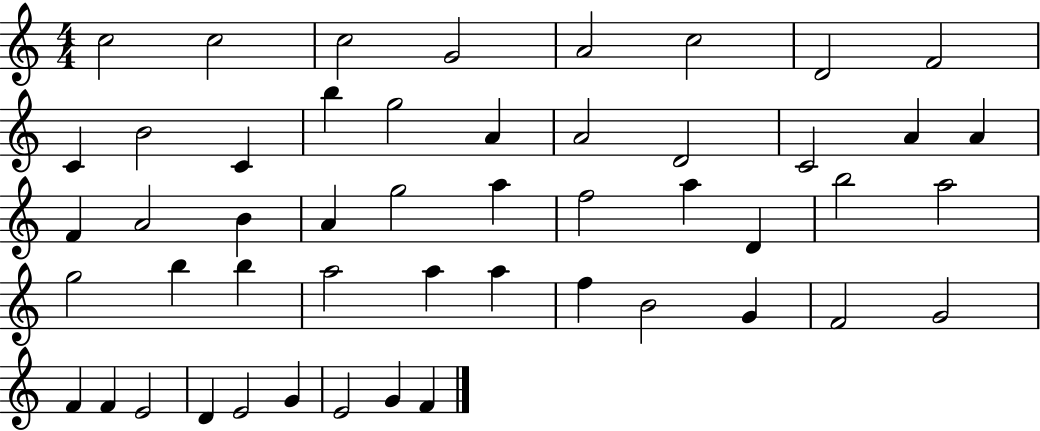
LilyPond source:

{
  \clef treble
  \numericTimeSignature
  \time 4/4
  \key c \major
  c''2 c''2 | c''2 g'2 | a'2 c''2 | d'2 f'2 | \break c'4 b'2 c'4 | b''4 g''2 a'4 | a'2 d'2 | c'2 a'4 a'4 | \break f'4 a'2 b'4 | a'4 g''2 a''4 | f''2 a''4 d'4 | b''2 a''2 | \break g''2 b''4 b''4 | a''2 a''4 a''4 | f''4 b'2 g'4 | f'2 g'2 | \break f'4 f'4 e'2 | d'4 e'2 g'4 | e'2 g'4 f'4 | \bar "|."
}